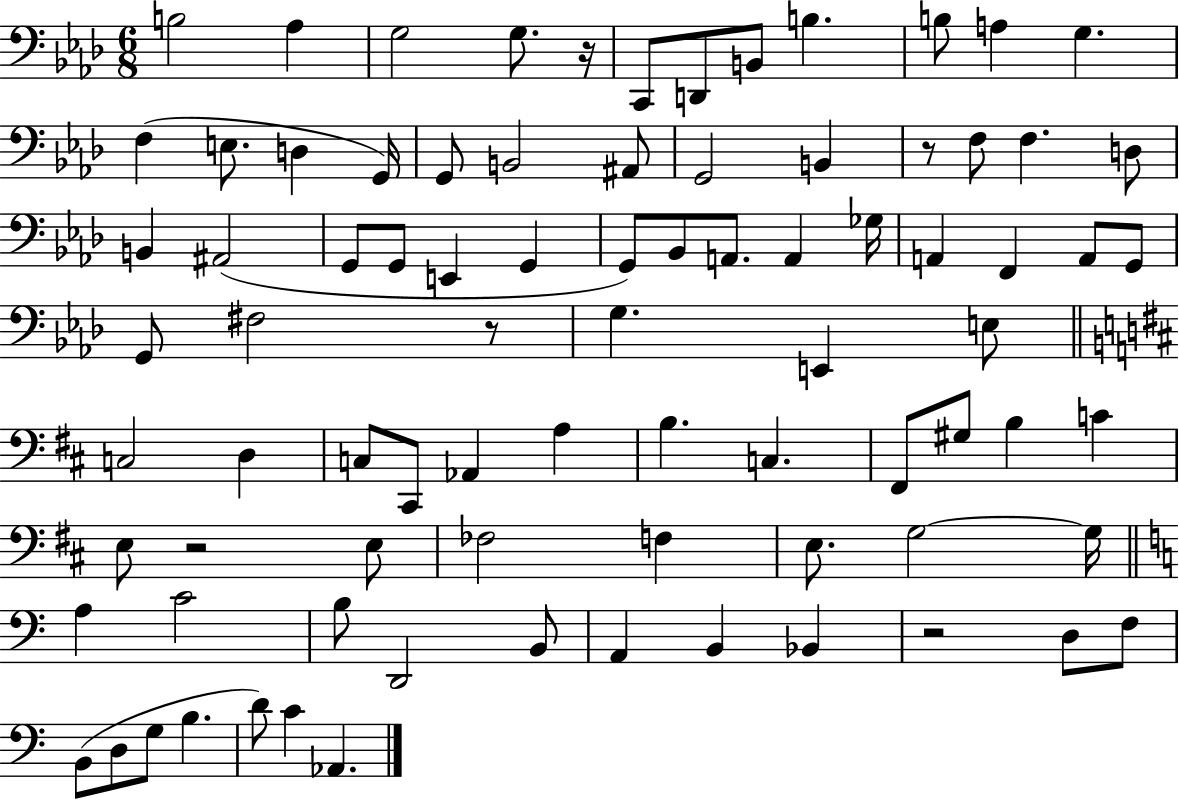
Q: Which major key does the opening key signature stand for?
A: Ab major